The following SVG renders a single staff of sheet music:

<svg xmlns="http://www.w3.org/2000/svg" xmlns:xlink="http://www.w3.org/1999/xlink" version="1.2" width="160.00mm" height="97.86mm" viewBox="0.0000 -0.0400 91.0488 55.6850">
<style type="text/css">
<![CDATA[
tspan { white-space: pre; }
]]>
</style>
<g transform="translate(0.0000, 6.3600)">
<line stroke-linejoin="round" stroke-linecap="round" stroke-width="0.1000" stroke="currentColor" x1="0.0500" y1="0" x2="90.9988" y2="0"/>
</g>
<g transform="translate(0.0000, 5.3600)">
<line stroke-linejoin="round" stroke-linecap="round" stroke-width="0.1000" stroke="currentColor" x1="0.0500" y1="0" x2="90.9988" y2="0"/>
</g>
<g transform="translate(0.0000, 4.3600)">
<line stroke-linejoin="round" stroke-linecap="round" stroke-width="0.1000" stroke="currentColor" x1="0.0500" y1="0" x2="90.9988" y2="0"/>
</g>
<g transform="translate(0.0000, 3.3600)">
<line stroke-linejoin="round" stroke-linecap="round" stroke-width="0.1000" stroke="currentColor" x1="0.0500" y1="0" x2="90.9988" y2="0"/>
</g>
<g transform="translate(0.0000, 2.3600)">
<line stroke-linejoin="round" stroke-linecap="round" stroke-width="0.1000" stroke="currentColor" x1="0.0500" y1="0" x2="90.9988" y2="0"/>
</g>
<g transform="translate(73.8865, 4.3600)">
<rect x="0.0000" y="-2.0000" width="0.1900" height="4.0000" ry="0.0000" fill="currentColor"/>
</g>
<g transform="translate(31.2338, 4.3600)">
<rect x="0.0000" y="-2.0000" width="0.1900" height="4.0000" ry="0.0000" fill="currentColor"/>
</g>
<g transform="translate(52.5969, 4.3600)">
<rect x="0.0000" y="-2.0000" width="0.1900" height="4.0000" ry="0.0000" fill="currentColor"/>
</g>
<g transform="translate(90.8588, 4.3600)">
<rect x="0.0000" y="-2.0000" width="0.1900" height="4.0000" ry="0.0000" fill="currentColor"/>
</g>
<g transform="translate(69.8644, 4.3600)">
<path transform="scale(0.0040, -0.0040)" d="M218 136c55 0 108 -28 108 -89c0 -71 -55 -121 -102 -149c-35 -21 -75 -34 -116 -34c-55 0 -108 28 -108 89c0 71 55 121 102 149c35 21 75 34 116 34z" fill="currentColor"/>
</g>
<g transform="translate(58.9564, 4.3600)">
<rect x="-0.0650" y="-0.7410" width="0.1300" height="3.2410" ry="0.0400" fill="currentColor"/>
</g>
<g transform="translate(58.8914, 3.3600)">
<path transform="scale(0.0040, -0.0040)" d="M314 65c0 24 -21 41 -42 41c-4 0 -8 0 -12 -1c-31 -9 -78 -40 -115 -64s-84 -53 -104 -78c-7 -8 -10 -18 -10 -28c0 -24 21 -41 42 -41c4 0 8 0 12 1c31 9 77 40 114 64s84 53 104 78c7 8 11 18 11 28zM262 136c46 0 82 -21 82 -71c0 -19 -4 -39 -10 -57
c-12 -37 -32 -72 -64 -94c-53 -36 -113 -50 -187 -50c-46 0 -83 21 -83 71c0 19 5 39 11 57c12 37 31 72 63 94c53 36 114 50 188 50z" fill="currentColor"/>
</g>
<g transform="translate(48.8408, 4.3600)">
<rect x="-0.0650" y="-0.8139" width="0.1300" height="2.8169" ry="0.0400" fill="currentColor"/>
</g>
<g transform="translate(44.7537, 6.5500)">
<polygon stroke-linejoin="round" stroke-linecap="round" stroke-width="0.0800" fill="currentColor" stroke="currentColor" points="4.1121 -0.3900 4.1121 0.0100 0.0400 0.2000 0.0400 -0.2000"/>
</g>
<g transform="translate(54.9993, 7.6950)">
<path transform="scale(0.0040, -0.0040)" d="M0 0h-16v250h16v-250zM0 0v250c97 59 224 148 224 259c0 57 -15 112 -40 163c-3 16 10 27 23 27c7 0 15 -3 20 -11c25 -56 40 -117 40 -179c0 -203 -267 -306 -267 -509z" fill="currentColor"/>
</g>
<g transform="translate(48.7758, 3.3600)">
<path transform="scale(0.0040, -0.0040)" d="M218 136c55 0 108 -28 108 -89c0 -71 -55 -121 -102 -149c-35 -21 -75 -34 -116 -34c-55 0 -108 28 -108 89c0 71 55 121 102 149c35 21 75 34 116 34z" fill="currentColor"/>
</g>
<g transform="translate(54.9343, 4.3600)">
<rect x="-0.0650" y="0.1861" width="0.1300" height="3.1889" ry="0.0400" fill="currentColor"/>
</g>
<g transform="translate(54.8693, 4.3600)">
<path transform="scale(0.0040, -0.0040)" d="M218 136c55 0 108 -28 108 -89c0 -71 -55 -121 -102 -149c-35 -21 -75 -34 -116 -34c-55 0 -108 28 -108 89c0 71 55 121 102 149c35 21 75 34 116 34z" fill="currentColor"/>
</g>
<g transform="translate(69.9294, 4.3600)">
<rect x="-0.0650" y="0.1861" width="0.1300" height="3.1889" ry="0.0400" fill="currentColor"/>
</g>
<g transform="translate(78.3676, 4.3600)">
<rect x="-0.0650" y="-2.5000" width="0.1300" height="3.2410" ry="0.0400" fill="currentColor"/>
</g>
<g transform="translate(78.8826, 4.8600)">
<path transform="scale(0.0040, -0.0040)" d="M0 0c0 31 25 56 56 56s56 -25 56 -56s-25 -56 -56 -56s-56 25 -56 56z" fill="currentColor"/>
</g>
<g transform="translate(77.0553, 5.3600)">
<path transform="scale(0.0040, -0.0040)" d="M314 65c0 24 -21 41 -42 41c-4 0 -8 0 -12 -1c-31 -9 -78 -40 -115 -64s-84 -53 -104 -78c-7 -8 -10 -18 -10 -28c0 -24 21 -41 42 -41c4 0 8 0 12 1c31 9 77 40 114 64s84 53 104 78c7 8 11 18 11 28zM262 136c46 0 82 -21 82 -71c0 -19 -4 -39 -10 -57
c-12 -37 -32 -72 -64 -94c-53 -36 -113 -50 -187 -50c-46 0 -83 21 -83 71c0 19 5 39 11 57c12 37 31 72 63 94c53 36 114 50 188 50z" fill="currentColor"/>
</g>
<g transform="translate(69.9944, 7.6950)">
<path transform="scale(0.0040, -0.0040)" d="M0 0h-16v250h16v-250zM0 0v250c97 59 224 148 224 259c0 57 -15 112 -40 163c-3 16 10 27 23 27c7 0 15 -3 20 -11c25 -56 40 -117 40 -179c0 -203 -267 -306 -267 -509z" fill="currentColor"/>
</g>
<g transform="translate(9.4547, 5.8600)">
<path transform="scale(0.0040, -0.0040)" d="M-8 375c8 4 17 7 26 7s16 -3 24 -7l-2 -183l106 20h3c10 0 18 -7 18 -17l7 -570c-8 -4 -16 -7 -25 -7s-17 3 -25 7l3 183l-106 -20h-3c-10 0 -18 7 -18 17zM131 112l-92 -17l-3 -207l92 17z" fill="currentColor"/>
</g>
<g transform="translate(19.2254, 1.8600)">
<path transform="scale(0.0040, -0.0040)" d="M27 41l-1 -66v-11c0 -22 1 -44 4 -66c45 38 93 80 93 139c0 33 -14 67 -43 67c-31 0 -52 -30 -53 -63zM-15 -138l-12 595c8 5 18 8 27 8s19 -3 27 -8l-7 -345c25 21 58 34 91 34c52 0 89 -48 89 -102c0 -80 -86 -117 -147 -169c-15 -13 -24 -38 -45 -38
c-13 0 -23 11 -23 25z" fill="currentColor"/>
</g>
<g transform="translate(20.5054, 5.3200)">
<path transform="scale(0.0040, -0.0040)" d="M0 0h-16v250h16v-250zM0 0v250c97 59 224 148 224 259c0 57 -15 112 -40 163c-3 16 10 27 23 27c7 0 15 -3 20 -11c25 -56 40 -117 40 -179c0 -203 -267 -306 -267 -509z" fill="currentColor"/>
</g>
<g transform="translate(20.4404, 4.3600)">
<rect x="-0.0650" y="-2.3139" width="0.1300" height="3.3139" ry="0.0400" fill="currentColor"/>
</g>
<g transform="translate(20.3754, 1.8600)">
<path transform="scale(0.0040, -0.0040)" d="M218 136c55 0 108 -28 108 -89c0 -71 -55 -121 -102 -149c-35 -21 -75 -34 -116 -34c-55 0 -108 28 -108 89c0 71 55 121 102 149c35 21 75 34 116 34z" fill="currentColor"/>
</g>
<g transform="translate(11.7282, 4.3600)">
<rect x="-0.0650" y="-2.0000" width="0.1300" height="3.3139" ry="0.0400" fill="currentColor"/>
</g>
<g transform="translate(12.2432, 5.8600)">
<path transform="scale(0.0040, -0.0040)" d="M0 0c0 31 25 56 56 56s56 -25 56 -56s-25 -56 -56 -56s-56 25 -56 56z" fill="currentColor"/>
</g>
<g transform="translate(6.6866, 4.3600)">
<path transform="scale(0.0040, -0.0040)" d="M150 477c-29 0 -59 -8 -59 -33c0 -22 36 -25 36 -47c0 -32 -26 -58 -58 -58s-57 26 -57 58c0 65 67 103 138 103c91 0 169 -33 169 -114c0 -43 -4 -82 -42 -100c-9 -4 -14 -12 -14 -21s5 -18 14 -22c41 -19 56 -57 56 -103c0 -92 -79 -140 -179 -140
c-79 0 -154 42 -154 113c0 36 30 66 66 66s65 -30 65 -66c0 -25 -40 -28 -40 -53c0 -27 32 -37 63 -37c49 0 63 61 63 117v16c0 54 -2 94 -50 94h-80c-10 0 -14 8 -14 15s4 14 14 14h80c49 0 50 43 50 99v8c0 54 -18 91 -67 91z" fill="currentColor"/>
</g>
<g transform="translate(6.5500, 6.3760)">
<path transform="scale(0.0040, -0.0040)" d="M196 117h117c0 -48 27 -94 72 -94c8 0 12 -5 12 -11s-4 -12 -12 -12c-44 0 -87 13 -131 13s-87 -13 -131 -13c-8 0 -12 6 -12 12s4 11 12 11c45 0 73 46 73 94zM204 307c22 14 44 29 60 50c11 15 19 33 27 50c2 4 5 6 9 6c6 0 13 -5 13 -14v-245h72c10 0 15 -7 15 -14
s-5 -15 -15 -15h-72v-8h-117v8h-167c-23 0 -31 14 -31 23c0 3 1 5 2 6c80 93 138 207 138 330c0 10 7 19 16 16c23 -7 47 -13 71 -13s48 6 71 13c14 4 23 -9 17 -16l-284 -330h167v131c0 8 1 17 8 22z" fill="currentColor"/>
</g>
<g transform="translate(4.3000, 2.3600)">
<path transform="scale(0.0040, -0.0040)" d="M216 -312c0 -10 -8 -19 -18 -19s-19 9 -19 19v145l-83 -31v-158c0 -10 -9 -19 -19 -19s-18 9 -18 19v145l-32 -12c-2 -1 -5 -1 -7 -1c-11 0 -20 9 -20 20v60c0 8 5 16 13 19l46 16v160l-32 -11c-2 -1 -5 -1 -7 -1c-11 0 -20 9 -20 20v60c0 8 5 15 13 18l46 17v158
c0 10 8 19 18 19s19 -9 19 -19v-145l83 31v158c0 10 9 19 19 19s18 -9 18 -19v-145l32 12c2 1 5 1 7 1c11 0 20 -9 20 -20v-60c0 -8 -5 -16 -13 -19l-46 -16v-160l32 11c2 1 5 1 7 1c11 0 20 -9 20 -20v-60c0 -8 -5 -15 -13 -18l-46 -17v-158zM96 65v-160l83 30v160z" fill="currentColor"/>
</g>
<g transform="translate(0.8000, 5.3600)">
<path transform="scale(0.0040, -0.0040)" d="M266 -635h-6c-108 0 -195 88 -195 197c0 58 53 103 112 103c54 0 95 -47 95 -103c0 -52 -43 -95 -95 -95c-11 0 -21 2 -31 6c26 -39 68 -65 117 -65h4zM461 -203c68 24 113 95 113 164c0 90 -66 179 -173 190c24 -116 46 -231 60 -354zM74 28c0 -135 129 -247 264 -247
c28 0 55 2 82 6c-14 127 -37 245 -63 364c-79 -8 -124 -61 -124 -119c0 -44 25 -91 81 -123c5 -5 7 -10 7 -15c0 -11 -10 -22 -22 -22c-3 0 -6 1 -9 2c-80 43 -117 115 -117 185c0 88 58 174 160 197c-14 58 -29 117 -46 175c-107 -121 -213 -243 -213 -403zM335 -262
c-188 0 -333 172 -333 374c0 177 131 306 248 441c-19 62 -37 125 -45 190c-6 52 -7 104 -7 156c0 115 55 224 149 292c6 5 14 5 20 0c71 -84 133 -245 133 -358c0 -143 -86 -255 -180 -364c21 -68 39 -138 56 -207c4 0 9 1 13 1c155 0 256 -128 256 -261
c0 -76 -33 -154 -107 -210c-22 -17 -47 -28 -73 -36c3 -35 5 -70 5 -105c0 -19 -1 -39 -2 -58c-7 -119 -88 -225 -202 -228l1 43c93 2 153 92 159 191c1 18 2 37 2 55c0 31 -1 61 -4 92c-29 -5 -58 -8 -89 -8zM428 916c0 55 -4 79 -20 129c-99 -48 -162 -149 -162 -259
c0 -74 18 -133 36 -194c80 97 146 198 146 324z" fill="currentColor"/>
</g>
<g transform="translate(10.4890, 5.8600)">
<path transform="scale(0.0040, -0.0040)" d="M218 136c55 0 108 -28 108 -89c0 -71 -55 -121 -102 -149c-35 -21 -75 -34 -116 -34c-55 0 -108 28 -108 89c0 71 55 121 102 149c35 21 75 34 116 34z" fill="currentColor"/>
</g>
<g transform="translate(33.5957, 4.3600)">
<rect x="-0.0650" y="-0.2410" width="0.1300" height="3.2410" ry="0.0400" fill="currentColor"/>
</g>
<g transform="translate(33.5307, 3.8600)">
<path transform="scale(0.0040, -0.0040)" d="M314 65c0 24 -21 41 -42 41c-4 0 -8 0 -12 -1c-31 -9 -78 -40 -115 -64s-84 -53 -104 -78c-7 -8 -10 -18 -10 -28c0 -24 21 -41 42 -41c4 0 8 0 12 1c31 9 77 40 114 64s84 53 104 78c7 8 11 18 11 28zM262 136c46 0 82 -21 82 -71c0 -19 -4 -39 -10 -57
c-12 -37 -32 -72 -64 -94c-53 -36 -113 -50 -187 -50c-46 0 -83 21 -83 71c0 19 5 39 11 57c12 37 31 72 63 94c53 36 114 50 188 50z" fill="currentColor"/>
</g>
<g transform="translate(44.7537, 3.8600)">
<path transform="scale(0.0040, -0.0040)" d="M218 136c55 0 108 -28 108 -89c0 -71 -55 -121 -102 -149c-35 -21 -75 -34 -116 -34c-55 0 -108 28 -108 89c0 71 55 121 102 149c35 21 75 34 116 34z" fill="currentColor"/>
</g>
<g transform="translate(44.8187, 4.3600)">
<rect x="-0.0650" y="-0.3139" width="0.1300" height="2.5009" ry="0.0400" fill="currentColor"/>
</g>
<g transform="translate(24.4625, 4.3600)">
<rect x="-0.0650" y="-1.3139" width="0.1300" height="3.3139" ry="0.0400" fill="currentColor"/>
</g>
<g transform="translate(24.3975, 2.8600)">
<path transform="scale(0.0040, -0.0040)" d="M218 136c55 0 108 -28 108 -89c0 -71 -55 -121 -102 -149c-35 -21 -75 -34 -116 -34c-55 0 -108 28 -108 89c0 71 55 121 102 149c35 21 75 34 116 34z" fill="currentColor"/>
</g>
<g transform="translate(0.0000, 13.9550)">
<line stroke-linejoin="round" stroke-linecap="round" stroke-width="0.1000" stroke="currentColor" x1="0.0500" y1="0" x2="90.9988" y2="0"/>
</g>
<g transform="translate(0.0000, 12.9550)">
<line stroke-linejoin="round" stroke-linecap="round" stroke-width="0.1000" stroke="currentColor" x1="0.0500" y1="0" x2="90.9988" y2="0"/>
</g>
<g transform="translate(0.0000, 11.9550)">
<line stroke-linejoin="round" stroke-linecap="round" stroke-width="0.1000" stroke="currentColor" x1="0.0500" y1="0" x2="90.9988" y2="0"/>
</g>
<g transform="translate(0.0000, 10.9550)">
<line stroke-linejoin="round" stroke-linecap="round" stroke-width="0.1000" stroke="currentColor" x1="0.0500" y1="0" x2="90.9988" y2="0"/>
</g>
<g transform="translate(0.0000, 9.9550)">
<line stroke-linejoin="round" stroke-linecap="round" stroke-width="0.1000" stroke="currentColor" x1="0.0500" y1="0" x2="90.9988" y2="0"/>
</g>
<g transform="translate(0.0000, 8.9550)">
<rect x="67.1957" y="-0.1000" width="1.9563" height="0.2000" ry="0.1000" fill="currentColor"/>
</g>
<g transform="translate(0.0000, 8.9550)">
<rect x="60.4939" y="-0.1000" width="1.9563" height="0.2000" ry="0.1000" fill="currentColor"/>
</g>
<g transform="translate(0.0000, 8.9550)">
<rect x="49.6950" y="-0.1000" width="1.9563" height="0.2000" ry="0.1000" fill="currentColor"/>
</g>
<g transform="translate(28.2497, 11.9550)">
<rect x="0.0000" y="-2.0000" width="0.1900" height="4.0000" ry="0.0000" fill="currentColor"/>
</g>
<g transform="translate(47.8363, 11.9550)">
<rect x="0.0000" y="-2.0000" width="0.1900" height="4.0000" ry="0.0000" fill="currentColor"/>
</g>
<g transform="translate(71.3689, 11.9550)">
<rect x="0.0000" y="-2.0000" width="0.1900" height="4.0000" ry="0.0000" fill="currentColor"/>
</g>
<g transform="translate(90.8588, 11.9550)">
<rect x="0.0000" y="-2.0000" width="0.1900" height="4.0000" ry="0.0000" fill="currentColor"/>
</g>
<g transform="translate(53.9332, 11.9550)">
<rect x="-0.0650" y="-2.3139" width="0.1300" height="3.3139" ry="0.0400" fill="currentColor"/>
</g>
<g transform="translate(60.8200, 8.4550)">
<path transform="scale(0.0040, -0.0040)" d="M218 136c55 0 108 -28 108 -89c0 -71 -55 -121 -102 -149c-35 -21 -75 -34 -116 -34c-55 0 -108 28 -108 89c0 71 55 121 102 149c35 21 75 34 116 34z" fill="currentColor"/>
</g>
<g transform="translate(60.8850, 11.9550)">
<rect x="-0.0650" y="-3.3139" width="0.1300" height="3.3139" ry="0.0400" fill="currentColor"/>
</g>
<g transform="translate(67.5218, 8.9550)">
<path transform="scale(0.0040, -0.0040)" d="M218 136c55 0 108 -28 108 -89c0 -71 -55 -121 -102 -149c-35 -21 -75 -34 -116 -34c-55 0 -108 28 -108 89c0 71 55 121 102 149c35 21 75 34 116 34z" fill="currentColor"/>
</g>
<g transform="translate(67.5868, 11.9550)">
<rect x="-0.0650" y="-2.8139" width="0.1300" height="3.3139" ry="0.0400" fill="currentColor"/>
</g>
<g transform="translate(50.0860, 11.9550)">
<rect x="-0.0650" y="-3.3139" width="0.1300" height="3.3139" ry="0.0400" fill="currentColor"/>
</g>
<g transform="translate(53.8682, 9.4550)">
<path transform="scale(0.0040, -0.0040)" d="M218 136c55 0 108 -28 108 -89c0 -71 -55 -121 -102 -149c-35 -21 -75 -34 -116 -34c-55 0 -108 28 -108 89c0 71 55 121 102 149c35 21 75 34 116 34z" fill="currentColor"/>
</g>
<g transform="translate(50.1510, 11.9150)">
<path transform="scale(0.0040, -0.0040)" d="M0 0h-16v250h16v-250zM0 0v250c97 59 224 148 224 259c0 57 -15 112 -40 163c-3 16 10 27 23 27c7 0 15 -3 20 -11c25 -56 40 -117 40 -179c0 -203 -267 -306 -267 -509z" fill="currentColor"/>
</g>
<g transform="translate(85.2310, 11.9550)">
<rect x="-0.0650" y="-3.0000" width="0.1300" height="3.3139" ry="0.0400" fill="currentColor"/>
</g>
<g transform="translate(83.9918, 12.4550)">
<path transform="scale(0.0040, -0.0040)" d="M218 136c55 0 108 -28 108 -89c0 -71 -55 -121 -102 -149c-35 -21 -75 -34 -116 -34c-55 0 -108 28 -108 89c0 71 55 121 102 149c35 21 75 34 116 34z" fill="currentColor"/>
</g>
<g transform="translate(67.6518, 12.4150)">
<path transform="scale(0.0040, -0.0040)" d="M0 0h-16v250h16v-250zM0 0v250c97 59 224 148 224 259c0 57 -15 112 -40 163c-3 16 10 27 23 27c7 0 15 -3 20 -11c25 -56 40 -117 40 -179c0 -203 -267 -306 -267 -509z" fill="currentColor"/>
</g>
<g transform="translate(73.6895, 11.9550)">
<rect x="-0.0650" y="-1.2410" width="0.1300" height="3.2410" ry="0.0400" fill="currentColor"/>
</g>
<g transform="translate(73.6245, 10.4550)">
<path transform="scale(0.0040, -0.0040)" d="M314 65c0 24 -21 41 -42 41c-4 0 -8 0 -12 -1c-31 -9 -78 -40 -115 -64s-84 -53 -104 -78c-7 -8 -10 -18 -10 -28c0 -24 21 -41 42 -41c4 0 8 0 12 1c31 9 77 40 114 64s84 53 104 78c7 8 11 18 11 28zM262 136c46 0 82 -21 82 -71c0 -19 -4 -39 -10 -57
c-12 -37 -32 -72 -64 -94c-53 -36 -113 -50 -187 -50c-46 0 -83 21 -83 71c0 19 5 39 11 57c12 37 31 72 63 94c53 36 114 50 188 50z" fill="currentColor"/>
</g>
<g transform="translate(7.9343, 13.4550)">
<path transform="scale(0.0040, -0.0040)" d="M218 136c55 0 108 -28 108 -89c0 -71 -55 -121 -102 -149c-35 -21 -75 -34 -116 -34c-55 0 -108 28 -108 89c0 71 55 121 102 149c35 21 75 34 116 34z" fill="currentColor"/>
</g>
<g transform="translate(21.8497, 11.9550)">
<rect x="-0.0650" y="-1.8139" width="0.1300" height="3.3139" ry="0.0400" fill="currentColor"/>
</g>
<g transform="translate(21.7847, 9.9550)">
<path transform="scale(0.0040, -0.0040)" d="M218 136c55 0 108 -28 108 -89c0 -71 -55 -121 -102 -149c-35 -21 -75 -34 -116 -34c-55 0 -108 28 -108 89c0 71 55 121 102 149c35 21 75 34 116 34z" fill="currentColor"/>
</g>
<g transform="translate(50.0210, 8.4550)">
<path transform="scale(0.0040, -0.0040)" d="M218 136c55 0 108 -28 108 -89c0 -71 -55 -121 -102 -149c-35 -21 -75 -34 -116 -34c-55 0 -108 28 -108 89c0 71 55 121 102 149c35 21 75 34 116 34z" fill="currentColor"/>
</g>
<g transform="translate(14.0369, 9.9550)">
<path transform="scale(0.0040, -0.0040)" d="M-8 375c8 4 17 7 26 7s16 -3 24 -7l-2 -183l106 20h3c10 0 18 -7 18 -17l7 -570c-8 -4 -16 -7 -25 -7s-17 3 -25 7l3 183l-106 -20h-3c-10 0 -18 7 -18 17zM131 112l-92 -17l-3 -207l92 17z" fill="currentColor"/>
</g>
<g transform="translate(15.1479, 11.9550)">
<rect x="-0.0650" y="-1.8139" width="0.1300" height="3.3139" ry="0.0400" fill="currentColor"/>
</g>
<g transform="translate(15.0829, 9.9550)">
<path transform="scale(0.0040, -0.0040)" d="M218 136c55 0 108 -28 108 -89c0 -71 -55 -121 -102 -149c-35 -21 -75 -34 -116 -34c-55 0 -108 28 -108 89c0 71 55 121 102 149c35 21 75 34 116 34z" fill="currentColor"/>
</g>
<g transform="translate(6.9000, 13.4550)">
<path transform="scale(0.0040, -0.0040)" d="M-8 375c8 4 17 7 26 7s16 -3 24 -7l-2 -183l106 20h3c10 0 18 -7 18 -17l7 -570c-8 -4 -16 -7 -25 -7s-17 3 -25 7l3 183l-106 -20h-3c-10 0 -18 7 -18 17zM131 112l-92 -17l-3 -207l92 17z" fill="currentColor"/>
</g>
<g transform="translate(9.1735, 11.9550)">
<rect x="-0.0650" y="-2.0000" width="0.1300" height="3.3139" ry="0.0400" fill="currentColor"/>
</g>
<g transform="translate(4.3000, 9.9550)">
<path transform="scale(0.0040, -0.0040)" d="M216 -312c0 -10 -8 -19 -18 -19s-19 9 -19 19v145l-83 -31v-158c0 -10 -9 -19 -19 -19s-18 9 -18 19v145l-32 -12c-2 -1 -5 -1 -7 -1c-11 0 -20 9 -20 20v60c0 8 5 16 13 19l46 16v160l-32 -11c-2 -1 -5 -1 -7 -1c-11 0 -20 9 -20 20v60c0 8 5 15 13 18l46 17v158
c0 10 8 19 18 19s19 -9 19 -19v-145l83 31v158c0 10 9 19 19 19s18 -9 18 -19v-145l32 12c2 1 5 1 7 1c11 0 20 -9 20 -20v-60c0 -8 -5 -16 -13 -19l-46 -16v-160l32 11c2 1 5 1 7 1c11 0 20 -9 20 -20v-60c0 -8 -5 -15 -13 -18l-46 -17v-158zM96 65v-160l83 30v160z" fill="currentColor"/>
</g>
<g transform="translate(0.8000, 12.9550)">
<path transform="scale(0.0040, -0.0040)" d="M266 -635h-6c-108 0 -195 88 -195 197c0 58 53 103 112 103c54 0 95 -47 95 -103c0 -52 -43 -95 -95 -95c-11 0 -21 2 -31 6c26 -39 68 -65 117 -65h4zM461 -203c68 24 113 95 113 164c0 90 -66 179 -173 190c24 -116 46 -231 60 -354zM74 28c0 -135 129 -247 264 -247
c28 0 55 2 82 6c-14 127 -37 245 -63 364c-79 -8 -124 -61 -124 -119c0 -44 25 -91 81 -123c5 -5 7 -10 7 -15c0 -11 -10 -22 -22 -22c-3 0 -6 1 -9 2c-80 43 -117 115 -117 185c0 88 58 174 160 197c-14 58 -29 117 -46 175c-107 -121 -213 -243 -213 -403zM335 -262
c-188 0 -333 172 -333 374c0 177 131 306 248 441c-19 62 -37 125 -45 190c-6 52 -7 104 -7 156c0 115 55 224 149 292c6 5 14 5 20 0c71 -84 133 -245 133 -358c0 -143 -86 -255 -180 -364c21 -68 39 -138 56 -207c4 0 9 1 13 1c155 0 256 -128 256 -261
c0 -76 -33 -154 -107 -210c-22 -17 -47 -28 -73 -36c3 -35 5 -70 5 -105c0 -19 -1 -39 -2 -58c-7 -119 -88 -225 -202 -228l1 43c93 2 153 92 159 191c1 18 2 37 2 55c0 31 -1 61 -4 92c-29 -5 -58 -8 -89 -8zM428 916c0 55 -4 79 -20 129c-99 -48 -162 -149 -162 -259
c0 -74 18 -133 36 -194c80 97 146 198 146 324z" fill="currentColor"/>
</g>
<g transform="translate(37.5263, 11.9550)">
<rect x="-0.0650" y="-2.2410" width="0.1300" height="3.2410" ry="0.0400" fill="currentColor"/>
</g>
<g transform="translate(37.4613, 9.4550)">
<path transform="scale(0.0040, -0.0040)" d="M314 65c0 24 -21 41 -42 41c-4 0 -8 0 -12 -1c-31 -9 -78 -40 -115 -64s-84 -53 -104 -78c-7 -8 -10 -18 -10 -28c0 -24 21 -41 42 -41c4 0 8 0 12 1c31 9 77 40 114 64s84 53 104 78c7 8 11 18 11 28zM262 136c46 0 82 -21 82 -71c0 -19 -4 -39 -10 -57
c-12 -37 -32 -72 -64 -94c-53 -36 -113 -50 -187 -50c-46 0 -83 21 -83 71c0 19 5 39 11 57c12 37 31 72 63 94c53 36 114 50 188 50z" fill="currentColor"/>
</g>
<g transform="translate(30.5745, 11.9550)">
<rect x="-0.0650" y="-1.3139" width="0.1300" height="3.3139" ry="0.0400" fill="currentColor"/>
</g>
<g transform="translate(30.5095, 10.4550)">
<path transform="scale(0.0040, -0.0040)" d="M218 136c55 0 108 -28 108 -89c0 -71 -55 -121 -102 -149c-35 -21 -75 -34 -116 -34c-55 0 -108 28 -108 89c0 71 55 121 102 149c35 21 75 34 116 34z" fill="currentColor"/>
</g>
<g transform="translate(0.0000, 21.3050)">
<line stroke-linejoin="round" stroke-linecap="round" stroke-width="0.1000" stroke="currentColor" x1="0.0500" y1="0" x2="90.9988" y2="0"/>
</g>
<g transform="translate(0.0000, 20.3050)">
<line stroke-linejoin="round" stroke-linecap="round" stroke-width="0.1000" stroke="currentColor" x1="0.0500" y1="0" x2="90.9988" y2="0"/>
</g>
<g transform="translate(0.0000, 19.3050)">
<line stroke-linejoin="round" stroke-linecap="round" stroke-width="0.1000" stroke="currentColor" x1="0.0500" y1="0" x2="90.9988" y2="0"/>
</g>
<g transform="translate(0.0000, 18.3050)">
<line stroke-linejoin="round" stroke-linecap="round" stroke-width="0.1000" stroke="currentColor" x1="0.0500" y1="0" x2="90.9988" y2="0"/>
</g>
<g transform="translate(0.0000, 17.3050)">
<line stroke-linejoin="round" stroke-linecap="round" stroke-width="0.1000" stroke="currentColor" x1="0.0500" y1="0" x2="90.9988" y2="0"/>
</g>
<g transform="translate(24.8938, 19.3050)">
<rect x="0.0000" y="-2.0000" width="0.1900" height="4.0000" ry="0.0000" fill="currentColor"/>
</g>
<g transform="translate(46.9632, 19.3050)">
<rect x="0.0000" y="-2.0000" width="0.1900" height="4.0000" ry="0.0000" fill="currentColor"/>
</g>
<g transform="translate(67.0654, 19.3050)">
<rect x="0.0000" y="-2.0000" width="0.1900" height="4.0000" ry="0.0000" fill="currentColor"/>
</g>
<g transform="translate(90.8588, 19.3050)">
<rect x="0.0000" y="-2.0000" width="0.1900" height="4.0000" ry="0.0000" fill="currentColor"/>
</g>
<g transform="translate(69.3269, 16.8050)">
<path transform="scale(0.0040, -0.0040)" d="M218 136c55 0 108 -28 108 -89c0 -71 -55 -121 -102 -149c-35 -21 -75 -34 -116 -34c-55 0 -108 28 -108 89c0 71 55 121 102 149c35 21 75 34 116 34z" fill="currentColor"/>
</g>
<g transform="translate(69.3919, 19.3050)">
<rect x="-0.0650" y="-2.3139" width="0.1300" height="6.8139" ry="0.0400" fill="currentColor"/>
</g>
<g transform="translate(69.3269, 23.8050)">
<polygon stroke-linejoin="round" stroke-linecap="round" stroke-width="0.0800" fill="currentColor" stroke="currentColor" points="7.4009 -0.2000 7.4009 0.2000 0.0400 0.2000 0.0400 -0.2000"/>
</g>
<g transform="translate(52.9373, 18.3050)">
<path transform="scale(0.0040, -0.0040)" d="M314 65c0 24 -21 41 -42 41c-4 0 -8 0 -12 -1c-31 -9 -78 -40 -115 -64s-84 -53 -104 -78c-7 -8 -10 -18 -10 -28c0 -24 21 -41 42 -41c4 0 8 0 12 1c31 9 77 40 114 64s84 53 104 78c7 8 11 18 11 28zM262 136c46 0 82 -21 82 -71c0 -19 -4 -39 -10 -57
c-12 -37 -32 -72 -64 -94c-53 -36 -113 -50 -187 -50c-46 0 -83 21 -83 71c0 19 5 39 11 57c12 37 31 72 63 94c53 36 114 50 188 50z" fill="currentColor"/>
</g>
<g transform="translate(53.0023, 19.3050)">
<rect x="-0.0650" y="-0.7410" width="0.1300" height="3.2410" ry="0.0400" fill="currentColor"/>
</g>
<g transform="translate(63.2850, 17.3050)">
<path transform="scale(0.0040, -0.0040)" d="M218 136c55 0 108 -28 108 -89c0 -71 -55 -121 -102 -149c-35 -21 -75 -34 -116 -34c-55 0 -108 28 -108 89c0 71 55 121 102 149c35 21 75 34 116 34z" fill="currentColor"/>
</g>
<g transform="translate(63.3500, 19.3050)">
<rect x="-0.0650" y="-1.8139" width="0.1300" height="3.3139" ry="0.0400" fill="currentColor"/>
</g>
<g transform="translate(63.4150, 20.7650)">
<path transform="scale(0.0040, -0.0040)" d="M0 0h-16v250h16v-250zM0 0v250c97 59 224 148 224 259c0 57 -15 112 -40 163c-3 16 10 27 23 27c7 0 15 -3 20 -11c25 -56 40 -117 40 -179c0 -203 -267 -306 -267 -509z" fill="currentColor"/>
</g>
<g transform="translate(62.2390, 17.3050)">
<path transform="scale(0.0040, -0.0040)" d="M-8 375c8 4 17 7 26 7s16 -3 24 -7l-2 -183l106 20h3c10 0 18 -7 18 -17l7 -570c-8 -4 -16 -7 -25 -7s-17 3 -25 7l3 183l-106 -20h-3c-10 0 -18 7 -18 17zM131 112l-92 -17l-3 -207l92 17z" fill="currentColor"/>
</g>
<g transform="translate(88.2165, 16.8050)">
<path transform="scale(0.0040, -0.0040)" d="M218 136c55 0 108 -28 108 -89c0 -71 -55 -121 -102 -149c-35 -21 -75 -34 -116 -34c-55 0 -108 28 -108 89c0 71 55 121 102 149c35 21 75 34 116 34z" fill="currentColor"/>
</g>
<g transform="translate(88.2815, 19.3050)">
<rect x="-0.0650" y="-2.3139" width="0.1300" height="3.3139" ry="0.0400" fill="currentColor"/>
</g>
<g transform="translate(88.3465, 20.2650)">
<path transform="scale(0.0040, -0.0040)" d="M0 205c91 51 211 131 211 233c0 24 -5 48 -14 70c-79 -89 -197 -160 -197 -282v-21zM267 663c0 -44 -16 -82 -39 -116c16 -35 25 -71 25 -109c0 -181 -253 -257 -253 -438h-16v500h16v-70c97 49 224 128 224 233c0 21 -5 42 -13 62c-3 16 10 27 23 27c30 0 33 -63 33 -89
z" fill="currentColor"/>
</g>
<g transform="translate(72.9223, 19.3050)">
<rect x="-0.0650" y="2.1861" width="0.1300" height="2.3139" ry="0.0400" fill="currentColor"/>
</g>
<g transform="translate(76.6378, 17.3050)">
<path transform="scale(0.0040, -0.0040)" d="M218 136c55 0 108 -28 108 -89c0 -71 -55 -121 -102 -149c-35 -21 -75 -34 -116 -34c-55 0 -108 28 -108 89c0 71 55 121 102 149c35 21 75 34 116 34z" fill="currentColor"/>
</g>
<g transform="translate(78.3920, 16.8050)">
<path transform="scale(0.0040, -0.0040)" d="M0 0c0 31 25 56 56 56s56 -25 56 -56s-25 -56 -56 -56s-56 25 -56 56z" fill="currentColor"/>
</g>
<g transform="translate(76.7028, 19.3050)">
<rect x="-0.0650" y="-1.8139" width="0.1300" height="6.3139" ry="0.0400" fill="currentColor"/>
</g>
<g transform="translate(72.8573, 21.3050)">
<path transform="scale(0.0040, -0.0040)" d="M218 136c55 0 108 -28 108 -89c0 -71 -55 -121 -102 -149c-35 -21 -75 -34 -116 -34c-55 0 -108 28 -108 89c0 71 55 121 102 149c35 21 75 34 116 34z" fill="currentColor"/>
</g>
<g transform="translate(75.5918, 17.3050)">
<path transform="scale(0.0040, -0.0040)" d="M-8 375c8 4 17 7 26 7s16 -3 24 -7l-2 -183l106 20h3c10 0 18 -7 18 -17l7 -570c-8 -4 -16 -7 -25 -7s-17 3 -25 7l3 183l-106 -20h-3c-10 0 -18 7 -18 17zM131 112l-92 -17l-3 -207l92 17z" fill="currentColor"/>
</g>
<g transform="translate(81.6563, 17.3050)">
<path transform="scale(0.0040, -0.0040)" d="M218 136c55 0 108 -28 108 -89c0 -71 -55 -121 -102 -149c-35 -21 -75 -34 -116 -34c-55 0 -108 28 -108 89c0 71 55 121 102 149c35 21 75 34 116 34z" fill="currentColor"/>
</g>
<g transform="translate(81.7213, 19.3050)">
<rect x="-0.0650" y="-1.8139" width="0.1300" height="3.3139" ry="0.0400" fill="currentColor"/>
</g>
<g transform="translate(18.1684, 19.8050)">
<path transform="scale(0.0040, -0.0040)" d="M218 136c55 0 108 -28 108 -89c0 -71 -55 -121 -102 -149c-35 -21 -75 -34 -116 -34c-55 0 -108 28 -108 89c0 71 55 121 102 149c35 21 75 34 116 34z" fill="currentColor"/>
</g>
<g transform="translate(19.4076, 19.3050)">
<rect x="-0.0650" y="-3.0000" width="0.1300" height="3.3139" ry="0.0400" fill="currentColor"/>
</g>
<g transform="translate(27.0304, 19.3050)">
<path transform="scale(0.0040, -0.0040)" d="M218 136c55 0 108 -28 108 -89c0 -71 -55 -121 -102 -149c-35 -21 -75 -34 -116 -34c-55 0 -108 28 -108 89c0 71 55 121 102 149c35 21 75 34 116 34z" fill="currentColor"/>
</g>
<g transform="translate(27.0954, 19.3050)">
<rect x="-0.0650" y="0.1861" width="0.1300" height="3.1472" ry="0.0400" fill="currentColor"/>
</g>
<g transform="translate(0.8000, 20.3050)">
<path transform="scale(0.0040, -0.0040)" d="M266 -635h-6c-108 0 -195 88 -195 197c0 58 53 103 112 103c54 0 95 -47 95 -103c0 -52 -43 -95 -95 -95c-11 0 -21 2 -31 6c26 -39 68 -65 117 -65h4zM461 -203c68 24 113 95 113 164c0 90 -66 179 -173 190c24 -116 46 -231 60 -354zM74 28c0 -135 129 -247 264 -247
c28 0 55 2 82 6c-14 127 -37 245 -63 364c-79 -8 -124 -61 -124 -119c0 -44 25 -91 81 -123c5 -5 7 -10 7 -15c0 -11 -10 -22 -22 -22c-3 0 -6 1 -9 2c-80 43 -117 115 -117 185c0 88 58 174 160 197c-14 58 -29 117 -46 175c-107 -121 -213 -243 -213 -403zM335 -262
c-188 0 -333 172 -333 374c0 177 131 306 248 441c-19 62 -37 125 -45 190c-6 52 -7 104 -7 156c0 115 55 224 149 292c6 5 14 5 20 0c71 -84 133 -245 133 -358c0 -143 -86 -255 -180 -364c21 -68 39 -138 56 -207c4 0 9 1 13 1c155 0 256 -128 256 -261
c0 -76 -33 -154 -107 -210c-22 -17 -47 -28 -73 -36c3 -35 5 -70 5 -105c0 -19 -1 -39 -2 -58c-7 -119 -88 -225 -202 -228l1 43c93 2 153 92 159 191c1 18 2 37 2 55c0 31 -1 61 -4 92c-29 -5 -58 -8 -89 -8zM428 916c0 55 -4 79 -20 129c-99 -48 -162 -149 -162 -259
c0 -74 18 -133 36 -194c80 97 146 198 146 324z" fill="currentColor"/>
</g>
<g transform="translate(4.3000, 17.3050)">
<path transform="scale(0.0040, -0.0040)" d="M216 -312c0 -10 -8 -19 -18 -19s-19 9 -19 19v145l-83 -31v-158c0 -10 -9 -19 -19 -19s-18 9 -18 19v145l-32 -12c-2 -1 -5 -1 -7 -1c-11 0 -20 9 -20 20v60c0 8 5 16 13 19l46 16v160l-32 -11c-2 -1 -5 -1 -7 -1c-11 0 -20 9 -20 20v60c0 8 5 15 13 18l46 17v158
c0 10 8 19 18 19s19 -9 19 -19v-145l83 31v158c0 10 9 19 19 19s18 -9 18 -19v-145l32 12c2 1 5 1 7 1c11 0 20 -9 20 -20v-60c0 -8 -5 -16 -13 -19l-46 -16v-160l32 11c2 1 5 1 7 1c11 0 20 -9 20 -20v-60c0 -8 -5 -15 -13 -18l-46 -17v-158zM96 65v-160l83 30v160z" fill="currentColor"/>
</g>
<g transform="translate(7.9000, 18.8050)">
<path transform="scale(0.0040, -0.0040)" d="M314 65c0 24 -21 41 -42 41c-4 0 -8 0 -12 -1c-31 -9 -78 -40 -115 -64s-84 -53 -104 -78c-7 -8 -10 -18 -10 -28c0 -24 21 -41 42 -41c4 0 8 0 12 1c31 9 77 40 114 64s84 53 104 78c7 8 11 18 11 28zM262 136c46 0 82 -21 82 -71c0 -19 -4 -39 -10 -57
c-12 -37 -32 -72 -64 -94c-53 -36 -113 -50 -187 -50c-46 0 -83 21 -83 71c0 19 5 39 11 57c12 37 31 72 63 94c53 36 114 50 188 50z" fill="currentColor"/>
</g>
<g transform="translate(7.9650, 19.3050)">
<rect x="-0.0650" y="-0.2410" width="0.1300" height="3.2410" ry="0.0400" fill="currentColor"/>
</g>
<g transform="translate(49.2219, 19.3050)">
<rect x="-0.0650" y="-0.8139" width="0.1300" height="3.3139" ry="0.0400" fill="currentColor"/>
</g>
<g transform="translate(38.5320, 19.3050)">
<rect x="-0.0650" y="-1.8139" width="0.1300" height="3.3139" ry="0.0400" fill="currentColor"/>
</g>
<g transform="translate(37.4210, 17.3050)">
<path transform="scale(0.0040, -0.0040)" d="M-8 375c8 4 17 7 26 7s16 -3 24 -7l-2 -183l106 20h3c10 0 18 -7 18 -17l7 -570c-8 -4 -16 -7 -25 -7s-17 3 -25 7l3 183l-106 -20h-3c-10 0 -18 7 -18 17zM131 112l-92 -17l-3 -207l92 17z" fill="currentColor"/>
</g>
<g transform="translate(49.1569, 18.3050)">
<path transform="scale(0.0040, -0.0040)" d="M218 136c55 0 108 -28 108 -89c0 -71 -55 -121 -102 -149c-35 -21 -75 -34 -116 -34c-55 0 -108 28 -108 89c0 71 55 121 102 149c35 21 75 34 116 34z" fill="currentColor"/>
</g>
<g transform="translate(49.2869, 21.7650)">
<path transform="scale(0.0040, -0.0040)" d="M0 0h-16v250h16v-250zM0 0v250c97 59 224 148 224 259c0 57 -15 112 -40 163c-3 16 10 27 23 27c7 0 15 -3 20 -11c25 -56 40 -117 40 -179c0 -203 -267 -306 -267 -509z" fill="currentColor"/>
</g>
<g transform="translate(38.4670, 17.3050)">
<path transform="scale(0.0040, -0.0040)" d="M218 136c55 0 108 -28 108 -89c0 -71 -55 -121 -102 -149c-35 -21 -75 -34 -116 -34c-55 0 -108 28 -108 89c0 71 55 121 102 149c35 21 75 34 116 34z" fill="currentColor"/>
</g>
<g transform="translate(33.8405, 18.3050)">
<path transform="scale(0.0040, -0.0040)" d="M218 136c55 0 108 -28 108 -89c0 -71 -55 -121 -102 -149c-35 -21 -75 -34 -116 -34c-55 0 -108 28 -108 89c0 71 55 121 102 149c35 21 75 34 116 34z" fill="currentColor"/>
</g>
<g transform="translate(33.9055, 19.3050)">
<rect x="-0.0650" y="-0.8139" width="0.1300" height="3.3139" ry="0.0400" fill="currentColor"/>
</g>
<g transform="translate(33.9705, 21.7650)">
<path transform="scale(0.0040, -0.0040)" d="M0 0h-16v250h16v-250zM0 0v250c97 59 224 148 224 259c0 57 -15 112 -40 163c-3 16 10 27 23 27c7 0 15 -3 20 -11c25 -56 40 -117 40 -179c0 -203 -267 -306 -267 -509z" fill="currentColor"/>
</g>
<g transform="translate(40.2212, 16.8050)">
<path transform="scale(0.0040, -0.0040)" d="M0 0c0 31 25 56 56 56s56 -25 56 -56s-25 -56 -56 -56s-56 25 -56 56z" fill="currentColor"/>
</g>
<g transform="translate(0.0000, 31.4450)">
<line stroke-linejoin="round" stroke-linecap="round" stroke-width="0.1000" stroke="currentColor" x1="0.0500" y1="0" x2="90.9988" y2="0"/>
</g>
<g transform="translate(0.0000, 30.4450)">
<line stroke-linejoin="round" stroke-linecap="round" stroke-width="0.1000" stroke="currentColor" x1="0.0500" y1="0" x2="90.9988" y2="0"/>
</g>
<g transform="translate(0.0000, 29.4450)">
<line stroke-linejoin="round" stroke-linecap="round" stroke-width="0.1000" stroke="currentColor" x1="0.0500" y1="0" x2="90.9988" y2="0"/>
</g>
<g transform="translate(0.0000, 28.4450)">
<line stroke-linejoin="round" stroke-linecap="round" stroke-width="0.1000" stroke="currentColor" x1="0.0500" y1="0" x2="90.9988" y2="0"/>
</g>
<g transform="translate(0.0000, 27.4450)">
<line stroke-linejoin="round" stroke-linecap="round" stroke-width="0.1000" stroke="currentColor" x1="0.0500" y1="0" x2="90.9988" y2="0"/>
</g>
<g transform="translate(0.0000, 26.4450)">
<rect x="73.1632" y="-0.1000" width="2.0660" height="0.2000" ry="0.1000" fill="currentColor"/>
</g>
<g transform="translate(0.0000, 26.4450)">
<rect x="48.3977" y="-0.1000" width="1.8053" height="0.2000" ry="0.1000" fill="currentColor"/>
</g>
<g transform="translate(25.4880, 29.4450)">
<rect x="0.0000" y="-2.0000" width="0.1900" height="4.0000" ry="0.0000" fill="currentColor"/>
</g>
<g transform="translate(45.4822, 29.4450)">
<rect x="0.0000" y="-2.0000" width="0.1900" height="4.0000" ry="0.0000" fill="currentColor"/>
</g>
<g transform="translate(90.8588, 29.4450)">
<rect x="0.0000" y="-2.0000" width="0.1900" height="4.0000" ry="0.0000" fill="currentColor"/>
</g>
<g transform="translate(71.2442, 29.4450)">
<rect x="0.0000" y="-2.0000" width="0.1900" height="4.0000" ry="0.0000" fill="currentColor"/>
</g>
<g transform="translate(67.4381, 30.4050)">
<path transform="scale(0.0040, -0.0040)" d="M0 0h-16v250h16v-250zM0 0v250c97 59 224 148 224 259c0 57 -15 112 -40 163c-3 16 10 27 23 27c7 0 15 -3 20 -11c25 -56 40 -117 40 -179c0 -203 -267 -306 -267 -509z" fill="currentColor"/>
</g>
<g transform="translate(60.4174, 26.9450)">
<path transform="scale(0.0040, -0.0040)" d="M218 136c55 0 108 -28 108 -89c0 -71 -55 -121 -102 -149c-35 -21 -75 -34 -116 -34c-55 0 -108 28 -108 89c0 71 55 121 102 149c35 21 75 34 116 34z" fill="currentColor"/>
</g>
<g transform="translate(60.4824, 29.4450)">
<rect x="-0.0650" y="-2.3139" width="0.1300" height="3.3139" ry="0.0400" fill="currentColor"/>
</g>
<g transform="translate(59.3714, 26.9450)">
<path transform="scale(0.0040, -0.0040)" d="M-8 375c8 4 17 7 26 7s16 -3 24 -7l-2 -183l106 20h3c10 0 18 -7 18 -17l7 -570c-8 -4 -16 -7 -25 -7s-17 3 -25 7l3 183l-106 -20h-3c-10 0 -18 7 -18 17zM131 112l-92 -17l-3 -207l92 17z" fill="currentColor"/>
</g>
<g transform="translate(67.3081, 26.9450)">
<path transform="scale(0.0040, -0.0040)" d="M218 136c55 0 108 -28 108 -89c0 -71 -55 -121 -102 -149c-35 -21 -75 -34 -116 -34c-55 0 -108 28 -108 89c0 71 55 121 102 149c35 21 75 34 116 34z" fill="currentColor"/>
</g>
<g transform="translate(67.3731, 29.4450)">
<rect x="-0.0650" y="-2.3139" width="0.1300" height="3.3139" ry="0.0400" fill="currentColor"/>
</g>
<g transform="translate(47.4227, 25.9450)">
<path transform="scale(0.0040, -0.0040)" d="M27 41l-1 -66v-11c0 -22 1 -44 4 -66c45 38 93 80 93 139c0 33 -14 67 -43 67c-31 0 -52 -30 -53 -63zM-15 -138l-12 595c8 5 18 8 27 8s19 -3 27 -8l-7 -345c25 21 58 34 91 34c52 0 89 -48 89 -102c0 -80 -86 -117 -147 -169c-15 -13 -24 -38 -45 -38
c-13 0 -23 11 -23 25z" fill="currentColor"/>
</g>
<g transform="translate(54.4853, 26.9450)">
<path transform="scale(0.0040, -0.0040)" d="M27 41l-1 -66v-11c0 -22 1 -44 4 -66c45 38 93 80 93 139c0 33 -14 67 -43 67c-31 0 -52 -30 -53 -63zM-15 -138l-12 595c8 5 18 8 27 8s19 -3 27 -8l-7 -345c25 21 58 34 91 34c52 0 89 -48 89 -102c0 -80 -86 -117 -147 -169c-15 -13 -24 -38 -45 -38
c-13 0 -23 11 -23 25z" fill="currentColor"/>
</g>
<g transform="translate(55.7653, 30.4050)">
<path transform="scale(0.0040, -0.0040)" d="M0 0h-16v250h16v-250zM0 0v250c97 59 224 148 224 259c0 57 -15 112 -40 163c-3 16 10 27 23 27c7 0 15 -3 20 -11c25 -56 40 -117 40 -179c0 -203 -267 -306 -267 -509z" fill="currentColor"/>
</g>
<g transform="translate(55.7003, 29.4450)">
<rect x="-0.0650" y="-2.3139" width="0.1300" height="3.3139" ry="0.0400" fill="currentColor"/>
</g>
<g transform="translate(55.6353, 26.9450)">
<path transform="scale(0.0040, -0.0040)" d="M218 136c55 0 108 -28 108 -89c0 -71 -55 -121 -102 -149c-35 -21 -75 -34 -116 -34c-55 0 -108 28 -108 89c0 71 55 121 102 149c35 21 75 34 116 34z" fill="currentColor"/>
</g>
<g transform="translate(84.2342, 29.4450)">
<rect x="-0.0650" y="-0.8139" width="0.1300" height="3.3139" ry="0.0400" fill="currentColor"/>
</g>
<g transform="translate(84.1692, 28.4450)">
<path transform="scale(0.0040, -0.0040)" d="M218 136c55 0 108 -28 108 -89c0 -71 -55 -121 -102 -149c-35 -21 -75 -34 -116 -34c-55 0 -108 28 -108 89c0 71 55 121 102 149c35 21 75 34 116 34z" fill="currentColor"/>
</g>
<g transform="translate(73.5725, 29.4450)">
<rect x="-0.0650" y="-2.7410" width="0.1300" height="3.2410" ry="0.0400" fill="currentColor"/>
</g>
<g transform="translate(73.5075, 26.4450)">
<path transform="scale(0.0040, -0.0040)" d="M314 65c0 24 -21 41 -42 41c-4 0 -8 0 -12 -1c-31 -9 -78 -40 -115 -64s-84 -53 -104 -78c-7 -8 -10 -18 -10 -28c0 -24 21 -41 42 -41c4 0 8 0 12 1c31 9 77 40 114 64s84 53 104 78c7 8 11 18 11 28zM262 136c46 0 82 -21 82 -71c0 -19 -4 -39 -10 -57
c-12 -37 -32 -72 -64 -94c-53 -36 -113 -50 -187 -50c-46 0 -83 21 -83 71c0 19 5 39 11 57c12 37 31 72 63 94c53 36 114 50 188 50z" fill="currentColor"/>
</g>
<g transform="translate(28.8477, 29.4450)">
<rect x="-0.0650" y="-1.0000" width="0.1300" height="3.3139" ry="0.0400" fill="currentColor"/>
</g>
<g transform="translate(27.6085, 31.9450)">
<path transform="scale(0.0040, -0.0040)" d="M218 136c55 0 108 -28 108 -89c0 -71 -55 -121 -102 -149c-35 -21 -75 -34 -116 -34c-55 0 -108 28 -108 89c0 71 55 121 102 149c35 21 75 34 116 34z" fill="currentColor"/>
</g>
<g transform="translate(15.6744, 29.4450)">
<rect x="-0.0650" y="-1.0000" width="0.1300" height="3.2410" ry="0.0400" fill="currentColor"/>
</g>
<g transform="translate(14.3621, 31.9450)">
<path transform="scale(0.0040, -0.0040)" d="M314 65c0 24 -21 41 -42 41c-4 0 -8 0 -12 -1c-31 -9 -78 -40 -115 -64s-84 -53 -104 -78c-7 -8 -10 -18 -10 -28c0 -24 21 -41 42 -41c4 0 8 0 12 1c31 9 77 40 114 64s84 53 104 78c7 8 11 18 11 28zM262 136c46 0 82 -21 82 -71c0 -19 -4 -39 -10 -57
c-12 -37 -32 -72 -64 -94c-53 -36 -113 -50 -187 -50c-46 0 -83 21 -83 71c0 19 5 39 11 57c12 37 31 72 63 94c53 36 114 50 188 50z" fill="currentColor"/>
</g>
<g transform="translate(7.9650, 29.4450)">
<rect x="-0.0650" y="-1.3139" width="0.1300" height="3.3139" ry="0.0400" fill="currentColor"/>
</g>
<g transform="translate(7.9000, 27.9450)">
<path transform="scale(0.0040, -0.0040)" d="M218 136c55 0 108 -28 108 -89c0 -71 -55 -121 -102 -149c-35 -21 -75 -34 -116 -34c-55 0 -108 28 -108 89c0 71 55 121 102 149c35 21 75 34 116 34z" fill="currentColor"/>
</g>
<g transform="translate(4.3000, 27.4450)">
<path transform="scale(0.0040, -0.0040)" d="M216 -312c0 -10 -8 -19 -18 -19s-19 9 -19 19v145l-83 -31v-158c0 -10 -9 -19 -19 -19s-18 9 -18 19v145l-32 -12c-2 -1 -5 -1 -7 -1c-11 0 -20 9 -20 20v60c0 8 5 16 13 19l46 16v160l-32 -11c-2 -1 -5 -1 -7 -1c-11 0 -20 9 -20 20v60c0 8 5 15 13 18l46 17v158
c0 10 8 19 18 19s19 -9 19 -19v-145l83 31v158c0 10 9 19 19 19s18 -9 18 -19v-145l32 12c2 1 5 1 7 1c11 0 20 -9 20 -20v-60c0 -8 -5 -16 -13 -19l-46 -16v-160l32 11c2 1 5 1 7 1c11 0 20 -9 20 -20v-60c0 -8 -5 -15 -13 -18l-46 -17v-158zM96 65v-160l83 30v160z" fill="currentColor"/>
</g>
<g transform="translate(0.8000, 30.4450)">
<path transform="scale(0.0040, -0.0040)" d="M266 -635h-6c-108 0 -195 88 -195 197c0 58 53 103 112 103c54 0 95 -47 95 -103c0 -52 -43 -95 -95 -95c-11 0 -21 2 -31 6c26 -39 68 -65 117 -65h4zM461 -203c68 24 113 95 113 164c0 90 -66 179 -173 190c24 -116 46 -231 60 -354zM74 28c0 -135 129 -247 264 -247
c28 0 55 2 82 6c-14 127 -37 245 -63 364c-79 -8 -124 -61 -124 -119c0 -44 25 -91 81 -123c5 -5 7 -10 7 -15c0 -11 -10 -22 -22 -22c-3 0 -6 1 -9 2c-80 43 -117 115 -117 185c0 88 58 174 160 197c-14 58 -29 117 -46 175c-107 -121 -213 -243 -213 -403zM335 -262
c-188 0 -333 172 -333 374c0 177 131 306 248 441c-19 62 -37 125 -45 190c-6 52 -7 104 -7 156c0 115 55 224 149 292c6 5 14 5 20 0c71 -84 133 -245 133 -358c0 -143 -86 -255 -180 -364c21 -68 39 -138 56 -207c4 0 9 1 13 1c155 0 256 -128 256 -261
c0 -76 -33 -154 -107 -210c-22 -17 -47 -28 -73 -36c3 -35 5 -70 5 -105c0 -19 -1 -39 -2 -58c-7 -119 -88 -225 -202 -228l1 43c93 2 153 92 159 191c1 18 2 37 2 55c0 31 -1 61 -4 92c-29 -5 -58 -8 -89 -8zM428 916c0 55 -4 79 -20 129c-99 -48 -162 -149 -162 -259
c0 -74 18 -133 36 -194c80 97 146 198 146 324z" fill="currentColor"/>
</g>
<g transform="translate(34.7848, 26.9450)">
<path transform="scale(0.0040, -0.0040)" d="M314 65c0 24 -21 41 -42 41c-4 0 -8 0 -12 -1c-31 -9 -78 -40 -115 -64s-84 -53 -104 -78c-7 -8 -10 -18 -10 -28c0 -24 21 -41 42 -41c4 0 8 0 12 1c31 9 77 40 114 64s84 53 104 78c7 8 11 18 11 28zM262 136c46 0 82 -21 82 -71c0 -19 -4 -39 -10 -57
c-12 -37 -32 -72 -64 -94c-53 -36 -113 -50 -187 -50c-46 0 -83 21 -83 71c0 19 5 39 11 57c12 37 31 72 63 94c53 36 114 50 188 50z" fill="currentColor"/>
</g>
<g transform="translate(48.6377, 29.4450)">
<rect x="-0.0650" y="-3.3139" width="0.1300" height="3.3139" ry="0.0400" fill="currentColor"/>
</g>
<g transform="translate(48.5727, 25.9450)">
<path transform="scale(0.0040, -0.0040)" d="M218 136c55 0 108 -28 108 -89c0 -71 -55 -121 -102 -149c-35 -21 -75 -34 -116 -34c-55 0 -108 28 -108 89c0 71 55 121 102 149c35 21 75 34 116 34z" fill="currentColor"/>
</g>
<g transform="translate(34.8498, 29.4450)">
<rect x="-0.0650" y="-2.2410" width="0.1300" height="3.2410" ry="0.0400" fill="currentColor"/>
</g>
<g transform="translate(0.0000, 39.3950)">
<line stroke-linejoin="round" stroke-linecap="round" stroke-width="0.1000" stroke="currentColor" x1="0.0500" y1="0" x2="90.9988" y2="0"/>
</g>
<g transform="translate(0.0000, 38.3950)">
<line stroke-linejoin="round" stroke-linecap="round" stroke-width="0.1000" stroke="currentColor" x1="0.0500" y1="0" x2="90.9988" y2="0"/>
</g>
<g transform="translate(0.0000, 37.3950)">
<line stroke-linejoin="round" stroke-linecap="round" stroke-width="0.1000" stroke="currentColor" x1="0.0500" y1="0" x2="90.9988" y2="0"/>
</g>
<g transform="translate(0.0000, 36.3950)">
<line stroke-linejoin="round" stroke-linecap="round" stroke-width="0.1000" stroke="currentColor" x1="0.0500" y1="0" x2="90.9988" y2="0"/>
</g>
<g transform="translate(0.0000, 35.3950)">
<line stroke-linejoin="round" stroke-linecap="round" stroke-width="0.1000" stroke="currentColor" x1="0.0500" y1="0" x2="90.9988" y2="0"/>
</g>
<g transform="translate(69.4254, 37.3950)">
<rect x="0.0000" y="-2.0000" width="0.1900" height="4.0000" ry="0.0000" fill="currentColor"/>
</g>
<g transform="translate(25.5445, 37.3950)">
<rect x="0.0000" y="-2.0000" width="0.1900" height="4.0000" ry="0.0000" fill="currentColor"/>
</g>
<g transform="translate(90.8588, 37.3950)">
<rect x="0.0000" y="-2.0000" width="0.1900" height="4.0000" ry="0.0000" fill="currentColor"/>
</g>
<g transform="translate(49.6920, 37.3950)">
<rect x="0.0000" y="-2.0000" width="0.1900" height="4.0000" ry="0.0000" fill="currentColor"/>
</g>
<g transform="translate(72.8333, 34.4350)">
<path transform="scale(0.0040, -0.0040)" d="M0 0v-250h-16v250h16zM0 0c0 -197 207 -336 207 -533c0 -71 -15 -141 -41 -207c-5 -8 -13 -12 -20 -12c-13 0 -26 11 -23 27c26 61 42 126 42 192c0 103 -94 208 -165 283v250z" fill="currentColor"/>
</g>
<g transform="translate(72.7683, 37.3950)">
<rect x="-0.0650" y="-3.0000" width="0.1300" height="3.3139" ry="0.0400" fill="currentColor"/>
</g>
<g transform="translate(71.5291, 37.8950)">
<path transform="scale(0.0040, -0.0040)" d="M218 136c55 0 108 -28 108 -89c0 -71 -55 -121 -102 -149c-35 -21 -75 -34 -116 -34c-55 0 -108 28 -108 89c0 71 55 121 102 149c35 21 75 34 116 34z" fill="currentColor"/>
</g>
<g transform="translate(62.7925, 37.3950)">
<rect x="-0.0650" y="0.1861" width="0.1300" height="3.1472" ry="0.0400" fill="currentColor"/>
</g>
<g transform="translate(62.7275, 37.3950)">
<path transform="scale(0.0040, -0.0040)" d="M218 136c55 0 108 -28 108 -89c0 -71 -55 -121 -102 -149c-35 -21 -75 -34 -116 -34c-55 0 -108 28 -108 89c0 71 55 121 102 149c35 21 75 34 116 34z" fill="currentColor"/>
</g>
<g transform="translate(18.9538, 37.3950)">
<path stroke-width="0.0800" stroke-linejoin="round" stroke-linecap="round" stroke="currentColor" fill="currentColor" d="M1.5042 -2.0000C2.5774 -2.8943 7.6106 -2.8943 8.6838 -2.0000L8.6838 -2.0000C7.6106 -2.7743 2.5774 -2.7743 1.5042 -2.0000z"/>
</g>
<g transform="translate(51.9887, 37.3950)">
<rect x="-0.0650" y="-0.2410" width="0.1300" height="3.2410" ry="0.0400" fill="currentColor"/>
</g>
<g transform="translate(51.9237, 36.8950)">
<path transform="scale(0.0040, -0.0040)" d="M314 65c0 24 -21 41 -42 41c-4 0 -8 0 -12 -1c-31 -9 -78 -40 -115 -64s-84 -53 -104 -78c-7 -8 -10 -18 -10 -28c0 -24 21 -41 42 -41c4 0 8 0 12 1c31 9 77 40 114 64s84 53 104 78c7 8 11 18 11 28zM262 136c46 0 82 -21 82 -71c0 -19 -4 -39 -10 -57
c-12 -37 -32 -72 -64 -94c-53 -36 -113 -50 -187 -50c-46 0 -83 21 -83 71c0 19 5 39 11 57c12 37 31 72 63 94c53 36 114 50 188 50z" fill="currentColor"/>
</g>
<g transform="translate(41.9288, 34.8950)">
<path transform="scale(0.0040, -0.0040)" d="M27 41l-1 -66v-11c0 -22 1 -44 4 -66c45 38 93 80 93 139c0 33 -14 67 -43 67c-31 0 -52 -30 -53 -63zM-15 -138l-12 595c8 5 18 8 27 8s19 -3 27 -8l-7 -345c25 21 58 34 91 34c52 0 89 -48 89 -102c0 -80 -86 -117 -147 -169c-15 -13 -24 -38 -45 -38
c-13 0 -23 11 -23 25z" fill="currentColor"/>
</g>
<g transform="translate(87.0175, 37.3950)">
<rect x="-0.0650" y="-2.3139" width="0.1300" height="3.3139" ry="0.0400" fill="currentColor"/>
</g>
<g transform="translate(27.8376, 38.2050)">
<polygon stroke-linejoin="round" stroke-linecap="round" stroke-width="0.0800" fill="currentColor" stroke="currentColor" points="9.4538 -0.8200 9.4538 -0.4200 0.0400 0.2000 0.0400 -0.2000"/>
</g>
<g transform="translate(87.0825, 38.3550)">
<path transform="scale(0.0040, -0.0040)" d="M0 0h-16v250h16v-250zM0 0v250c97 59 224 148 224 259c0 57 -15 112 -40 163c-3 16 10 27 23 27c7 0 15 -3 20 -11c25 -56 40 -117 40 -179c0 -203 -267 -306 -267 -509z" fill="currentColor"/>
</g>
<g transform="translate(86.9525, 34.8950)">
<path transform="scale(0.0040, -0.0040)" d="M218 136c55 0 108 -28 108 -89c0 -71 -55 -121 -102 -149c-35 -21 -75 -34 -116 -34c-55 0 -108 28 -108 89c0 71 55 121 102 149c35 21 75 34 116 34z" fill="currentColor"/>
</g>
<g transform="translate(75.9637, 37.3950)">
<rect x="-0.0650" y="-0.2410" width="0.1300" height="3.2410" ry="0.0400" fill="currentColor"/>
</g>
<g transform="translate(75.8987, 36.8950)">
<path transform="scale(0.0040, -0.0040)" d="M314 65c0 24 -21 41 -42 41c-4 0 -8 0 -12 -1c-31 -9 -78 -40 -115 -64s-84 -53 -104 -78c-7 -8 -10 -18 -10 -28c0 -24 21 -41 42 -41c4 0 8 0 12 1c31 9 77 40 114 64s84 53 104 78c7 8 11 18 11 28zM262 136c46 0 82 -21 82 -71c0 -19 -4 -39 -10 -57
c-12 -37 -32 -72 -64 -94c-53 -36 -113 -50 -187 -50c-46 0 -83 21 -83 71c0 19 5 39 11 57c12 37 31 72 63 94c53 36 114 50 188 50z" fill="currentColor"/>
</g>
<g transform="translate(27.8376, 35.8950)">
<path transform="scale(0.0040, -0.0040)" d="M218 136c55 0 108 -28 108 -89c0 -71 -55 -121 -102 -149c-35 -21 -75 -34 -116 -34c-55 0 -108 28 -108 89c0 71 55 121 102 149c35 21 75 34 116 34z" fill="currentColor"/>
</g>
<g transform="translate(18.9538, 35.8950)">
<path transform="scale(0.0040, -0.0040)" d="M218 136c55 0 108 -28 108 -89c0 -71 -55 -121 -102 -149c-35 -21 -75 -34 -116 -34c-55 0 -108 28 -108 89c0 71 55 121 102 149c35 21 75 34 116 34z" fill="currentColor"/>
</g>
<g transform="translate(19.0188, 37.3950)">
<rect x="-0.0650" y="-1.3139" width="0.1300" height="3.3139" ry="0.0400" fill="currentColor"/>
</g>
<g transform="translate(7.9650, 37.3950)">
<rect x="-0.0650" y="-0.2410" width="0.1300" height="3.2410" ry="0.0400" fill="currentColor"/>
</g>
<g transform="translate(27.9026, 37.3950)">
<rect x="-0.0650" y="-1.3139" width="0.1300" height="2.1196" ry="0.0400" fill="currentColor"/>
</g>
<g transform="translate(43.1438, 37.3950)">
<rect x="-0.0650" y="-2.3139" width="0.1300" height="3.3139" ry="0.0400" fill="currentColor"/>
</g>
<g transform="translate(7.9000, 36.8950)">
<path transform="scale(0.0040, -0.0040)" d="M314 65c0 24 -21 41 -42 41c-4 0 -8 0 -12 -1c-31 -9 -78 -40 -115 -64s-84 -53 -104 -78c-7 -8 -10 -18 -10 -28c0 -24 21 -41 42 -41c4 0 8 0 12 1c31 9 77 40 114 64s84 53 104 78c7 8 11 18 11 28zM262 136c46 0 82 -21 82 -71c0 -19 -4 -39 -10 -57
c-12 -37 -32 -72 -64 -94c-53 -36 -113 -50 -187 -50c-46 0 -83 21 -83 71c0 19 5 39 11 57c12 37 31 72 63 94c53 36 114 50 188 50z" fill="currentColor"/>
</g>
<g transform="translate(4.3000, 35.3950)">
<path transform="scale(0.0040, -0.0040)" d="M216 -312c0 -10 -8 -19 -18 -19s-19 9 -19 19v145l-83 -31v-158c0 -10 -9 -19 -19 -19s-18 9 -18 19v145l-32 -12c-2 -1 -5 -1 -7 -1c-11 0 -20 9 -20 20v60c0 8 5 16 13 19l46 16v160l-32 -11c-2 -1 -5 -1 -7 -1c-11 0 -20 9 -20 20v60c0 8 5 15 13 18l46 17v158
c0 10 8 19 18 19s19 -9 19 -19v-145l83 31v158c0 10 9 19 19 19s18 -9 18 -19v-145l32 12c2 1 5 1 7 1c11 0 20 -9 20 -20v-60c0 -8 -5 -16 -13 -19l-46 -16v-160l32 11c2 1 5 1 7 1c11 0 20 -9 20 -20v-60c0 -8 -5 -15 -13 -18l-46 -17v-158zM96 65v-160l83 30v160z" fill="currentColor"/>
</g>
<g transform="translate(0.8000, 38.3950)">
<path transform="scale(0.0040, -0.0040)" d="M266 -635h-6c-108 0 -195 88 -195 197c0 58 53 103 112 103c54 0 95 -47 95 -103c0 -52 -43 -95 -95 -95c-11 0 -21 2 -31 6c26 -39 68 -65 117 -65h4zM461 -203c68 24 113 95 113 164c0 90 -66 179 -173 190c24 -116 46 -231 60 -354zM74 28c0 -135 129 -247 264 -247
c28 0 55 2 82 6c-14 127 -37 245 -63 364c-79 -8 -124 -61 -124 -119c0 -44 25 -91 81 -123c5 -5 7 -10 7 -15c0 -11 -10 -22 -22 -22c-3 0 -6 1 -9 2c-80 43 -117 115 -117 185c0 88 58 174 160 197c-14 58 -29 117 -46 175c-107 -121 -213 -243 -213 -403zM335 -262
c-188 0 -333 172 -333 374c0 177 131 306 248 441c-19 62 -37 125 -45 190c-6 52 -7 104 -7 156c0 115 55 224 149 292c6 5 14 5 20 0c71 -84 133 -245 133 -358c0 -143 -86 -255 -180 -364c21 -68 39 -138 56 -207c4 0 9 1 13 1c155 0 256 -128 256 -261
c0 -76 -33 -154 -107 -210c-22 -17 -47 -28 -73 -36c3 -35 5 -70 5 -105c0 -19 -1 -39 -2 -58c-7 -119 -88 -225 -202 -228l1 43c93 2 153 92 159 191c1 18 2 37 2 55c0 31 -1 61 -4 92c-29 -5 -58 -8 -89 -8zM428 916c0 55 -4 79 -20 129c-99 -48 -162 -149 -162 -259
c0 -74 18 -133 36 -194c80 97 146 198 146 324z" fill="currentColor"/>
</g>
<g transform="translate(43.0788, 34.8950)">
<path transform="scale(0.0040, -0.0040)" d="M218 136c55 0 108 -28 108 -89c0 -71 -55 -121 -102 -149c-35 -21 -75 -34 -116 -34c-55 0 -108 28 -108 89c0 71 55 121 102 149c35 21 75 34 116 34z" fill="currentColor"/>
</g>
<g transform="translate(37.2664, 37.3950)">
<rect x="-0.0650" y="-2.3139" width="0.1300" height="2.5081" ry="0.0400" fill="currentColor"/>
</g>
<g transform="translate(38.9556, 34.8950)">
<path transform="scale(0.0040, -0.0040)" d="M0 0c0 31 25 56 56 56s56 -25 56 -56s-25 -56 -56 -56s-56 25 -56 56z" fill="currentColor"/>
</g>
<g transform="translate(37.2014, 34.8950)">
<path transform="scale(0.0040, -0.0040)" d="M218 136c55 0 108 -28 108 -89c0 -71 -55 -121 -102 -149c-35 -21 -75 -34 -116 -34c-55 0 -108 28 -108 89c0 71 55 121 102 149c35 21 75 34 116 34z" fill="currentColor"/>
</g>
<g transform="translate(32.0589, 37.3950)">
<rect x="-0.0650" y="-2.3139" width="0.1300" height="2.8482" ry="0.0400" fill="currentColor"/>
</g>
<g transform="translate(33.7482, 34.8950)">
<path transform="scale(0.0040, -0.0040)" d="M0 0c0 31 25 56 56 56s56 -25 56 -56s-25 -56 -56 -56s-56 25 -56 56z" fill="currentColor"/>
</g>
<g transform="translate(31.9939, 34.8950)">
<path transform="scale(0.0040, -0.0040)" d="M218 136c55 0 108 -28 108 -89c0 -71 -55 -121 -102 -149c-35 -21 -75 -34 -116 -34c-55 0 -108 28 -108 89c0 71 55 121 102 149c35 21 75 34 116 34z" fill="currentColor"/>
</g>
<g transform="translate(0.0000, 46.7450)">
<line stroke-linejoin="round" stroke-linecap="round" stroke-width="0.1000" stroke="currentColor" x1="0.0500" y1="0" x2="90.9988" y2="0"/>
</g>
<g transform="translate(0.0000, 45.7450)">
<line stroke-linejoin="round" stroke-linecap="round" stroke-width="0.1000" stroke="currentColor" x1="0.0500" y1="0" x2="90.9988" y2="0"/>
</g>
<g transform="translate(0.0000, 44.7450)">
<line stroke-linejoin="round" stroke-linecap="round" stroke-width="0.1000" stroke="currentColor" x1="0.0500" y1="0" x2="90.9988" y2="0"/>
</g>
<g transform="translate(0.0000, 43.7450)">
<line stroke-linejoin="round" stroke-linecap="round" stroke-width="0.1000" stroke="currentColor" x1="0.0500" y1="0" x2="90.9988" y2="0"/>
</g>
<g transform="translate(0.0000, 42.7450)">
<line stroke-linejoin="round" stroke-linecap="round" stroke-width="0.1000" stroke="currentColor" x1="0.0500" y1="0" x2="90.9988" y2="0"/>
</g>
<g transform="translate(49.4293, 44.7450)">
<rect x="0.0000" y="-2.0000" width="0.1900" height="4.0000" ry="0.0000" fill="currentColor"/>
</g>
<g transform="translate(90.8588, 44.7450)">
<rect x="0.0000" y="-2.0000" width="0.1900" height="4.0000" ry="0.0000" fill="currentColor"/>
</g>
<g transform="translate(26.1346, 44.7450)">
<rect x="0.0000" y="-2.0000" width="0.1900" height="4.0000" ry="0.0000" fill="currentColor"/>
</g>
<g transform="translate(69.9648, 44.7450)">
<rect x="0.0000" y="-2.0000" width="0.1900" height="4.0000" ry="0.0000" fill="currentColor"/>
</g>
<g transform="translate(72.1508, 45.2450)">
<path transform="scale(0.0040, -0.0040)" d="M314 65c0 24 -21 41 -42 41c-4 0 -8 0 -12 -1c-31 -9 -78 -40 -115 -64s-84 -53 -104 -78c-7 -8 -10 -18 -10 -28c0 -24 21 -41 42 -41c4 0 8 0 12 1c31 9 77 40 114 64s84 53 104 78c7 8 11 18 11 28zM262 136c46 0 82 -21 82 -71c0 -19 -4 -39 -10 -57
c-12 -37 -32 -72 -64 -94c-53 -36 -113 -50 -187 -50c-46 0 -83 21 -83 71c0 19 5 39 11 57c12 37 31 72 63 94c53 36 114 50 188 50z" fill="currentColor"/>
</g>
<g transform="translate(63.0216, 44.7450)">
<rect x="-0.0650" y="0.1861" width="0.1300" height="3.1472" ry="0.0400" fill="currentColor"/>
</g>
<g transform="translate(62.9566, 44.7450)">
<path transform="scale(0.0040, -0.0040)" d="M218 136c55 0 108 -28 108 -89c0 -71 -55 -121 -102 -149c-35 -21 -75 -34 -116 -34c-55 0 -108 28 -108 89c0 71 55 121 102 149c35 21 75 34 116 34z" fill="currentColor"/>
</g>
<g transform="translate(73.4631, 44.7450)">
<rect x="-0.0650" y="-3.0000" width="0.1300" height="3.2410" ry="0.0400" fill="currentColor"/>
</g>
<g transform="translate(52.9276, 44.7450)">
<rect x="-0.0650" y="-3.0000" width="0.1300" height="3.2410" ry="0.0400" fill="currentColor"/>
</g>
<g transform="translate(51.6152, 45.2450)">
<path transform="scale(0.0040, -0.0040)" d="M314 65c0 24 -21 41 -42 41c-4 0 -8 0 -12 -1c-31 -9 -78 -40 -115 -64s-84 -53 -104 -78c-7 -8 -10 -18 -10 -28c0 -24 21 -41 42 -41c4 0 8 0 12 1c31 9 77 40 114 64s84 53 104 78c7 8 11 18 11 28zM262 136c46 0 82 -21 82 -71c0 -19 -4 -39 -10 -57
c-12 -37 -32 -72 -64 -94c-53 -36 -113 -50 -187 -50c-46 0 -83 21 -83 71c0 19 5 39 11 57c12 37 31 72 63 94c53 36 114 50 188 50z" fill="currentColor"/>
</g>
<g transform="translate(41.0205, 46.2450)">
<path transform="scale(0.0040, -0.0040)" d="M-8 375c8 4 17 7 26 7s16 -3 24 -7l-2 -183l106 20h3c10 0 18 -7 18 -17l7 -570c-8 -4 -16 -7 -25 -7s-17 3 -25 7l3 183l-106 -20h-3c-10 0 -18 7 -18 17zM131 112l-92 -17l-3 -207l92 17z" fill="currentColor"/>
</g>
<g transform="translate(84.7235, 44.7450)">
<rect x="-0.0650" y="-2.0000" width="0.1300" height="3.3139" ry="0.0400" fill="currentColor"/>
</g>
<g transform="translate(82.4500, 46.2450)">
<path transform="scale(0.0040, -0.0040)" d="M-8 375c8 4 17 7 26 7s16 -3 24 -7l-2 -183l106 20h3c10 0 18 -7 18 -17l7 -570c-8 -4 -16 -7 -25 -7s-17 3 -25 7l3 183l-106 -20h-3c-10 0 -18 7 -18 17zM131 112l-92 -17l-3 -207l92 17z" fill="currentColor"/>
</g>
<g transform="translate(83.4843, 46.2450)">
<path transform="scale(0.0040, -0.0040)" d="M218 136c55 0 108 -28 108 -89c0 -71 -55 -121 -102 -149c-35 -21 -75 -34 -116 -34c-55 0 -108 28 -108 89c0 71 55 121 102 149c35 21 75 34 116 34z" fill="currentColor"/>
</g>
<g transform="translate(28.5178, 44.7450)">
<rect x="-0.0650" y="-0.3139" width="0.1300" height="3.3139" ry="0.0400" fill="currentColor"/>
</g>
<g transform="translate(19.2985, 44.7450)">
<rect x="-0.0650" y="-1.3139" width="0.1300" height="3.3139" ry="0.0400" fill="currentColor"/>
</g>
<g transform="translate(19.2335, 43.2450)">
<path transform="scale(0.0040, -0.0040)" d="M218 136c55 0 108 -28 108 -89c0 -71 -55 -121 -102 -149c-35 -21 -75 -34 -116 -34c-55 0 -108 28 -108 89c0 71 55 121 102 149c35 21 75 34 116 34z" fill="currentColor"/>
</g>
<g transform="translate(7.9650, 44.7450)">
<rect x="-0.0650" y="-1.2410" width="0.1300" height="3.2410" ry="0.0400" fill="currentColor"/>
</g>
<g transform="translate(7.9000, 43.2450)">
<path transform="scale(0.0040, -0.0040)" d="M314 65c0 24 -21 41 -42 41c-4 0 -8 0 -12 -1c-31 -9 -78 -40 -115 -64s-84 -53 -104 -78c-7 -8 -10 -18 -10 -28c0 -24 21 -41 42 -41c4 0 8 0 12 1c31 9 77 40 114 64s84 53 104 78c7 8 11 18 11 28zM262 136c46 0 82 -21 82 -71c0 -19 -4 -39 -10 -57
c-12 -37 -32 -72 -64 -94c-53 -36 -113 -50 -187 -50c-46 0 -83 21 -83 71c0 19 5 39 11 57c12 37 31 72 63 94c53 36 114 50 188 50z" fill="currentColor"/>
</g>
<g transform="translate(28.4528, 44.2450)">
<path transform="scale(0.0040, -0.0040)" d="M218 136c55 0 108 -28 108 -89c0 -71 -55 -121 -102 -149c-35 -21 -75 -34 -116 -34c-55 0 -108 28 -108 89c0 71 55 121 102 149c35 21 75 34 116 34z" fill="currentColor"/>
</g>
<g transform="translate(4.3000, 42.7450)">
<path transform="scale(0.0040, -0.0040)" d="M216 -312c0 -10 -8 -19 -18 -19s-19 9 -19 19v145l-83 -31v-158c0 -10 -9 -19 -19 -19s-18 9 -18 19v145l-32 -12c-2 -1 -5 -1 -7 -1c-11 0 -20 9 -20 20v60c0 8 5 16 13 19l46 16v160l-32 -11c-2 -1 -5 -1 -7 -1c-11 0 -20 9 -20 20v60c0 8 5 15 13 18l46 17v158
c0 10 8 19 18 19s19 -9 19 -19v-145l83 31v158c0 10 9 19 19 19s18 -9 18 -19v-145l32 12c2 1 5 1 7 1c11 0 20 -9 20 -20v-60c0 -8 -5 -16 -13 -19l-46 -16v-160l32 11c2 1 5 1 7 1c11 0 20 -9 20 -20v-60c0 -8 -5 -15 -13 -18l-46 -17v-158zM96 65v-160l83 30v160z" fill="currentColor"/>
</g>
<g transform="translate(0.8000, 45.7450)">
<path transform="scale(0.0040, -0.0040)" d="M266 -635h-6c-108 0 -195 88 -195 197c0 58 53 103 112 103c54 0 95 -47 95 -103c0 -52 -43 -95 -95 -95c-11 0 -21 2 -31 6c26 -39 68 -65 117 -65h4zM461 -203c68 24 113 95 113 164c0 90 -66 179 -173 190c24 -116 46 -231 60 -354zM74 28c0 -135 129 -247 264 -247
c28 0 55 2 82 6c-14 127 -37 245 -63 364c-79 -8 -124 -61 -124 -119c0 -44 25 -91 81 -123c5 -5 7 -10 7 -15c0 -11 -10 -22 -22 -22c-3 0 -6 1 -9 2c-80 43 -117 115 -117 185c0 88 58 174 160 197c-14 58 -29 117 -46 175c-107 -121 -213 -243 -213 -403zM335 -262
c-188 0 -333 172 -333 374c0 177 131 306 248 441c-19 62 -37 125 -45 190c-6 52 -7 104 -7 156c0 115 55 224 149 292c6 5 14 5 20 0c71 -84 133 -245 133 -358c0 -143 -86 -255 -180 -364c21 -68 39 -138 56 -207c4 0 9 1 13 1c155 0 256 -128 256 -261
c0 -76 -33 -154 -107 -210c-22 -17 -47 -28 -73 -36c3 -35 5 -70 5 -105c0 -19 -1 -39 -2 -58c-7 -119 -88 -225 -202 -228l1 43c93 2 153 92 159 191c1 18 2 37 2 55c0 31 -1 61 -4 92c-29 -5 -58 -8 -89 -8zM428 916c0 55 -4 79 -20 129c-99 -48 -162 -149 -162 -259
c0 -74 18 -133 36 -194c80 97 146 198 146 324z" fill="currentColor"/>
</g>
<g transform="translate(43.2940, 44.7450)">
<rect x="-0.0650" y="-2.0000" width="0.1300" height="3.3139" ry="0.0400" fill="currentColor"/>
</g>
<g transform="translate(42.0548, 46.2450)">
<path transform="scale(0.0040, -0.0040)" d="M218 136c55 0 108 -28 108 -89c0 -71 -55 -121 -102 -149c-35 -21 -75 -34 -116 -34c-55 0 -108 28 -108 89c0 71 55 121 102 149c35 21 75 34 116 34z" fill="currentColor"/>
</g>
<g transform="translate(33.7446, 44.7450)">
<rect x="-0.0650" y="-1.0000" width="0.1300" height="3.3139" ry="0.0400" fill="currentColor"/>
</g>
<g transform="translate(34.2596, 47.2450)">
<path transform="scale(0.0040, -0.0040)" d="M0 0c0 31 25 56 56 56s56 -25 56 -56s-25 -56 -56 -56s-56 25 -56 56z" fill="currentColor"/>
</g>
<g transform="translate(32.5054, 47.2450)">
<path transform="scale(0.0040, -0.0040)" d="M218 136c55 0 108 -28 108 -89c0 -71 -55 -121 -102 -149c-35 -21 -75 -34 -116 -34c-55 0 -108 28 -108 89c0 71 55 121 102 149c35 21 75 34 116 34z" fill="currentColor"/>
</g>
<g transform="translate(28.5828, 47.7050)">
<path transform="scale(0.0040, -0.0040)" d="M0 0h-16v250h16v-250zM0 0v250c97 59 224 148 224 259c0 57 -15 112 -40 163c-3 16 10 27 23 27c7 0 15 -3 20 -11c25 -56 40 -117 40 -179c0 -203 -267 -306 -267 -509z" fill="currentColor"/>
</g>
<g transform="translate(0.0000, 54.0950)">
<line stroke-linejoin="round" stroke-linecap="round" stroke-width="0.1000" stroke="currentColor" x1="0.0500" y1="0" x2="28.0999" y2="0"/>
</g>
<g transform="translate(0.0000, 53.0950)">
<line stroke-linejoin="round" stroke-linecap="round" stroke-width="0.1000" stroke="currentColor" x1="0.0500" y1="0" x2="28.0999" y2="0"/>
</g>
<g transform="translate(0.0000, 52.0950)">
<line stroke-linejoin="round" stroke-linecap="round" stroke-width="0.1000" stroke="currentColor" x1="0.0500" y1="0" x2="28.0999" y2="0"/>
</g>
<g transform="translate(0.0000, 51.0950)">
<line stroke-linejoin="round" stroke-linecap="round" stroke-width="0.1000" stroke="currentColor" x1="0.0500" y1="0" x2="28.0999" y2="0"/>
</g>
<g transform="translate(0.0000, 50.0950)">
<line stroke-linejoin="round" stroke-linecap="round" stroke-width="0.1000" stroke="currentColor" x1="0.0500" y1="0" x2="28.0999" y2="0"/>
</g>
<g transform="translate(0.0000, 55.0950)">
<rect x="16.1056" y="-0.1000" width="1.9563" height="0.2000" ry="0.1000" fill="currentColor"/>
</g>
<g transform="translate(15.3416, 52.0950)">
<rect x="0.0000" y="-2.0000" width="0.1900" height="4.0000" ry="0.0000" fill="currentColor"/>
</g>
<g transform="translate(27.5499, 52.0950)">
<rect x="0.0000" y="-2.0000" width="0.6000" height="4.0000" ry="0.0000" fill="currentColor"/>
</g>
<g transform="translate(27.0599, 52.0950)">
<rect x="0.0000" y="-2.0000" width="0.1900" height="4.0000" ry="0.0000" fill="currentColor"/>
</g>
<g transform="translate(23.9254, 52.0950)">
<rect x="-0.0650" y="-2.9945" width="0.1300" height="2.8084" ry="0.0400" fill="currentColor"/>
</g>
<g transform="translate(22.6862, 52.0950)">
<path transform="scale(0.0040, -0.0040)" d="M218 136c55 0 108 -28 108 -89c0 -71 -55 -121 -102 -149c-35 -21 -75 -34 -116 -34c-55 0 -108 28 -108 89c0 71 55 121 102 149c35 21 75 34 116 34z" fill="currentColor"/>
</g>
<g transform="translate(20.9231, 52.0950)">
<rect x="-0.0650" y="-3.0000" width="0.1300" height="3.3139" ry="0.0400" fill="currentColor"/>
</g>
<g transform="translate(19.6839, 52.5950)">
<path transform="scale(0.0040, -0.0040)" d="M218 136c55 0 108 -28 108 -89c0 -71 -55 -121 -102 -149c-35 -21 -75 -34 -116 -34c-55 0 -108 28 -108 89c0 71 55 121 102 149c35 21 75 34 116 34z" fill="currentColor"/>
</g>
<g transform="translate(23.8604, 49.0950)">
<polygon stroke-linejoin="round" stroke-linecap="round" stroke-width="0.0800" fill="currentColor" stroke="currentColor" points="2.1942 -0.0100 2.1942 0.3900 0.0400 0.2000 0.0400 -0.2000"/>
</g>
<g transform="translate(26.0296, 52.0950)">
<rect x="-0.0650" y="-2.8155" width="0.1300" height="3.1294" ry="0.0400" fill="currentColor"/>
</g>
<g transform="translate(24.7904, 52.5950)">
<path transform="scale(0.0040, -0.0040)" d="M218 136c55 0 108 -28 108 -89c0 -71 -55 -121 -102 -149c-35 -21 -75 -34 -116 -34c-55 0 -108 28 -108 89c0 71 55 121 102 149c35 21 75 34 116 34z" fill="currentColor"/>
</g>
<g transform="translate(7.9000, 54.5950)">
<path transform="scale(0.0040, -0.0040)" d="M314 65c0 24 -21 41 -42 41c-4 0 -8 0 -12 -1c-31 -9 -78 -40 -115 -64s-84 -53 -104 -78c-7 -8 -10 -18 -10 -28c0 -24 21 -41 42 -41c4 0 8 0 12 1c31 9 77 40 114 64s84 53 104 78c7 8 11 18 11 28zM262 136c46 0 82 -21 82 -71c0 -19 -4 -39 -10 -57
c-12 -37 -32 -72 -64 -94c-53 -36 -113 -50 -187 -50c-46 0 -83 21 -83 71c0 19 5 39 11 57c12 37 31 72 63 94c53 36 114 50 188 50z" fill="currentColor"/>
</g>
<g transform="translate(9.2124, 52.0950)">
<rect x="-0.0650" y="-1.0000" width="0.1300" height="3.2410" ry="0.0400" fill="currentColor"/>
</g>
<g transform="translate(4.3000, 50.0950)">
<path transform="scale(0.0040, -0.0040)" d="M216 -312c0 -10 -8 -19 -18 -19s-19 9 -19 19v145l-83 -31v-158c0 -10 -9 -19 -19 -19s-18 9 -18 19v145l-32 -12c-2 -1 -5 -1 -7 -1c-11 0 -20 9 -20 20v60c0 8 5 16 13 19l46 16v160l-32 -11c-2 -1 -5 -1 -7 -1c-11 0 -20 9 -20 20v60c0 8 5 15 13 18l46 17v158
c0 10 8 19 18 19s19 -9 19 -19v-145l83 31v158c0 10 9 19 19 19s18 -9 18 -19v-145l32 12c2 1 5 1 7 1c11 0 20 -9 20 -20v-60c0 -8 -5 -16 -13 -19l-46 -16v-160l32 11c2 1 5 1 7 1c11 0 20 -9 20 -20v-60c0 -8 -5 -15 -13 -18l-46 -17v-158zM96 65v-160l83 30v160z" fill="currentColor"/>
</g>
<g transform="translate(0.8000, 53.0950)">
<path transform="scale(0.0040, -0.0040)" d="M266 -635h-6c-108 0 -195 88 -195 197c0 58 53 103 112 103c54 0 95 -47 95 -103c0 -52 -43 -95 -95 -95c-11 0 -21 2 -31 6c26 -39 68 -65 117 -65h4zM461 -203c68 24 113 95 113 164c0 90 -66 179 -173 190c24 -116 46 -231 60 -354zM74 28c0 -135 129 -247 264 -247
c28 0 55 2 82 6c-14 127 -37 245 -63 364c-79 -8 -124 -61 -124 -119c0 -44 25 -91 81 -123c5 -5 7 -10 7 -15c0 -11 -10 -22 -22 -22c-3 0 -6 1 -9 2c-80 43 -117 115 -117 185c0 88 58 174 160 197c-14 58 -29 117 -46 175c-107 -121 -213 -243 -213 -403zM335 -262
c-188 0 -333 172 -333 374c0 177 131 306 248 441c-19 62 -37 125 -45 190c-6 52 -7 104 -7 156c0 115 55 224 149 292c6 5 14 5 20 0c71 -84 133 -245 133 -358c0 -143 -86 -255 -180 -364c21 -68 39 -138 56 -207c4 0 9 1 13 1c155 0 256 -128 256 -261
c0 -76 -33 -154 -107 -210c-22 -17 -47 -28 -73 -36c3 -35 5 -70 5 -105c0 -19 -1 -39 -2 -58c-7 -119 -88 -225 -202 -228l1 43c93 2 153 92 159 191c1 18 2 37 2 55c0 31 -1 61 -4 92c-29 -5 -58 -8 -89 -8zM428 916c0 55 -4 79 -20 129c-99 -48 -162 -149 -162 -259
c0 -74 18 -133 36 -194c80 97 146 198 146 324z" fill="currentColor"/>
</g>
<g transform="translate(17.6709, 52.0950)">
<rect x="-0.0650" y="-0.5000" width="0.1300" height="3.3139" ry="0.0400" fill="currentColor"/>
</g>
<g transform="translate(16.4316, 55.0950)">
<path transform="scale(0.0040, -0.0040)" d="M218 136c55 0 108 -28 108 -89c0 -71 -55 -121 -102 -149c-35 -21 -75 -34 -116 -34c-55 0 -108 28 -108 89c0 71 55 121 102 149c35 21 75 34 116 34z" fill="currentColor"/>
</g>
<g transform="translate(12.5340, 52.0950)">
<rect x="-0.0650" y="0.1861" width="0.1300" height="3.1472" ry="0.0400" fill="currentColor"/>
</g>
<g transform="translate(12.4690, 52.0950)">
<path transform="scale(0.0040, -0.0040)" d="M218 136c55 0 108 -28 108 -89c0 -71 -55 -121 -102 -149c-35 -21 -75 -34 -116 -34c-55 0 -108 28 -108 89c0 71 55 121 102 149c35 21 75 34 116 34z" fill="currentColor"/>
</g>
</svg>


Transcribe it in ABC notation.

X:1
T:
M:3/4
L:1/8
K:G
=F3 _g e2 | c4 c d | B d4 B | G6 |
=F2 =f2 =f2 | e2 g4 | b g2 b2 a | e4 A2 |
c4 A2 | B2 d =f3 | d d4 =f | g E =f3/2 =f2 g/2 |
e2 D4 | D2 g4 | _b2 _g =g2 =g | a4 d2 |
c4 e2- | e g3/2 g3/2 _g2 | c4 B2 | A c4 g |
e4 e2 | c D3 =F2 | A4 B2 | A4 =F2 |
D4 B2 | C2 A2 B A |]